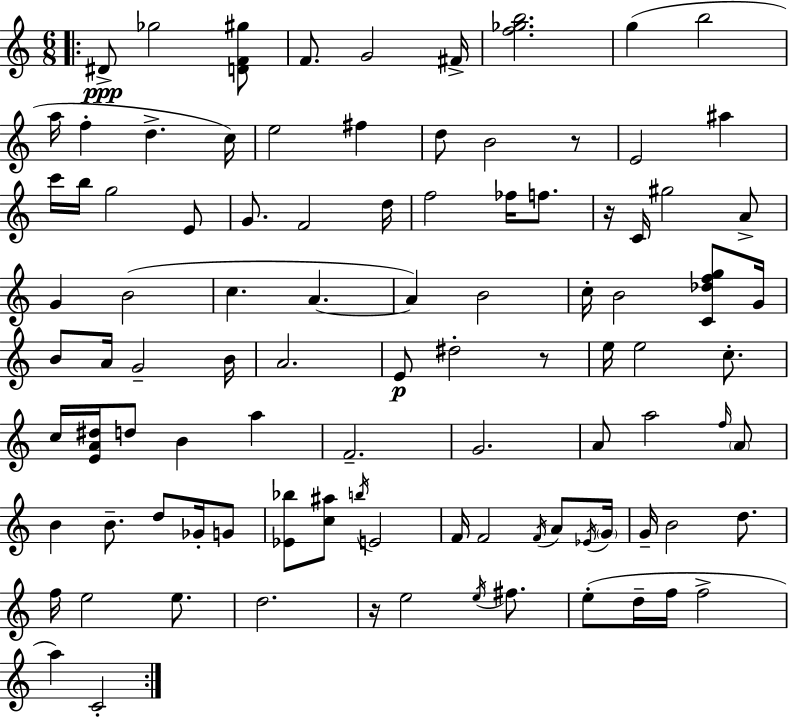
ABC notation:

X:1
T:
M:6/8
L:1/8
K:Am
|: !ppp!!accent!^D _g4 [=DF^g] | F3/2 G4 !accent!^F/2 | [f_gb]6 | (g2 b4 |
a/2 .f2 !accent!d3 c/2) | e4 ^f2 | d B4 z | E4 ^a2 |
c'/2 b/2 g4 E | G3/2 F4 d/2 | f4 _f/2 =f3/2 | z/2 C/2 ^g4 !accent!A |
G2 (B4 | c3 A3- | A2) B4 | .c/2 B4 [C_dfg] G/2 |
B A/2 !tenuto!G4 B/2 | A6 | !p!E .^d4 z | e/2 e4 .c3/2 |
c/2 [EA^d]/2 =d B2 a2 | !tenuto!F6 | G6 | A a4 {f/2} A |
B2 !tenuto!B3/2 d ._G/2 =G | [_E_b] [c^a] {/=b/2} =E4 | F/2 F4 {/F/2} A {/_E/2} G/2 | !tenuto!G/2 B4 d3/2 |
f/2 e4 e3/2 | d6 | z/2 e4 {/e/2} ^f3/2 | (.e !tenuto!d/2 f/2 !accent!f4 |
a2) .C4 :|